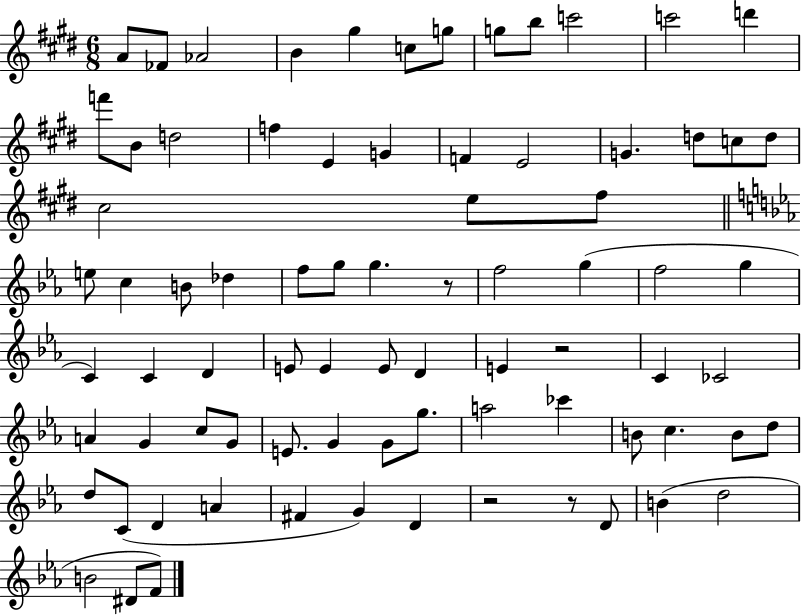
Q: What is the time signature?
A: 6/8